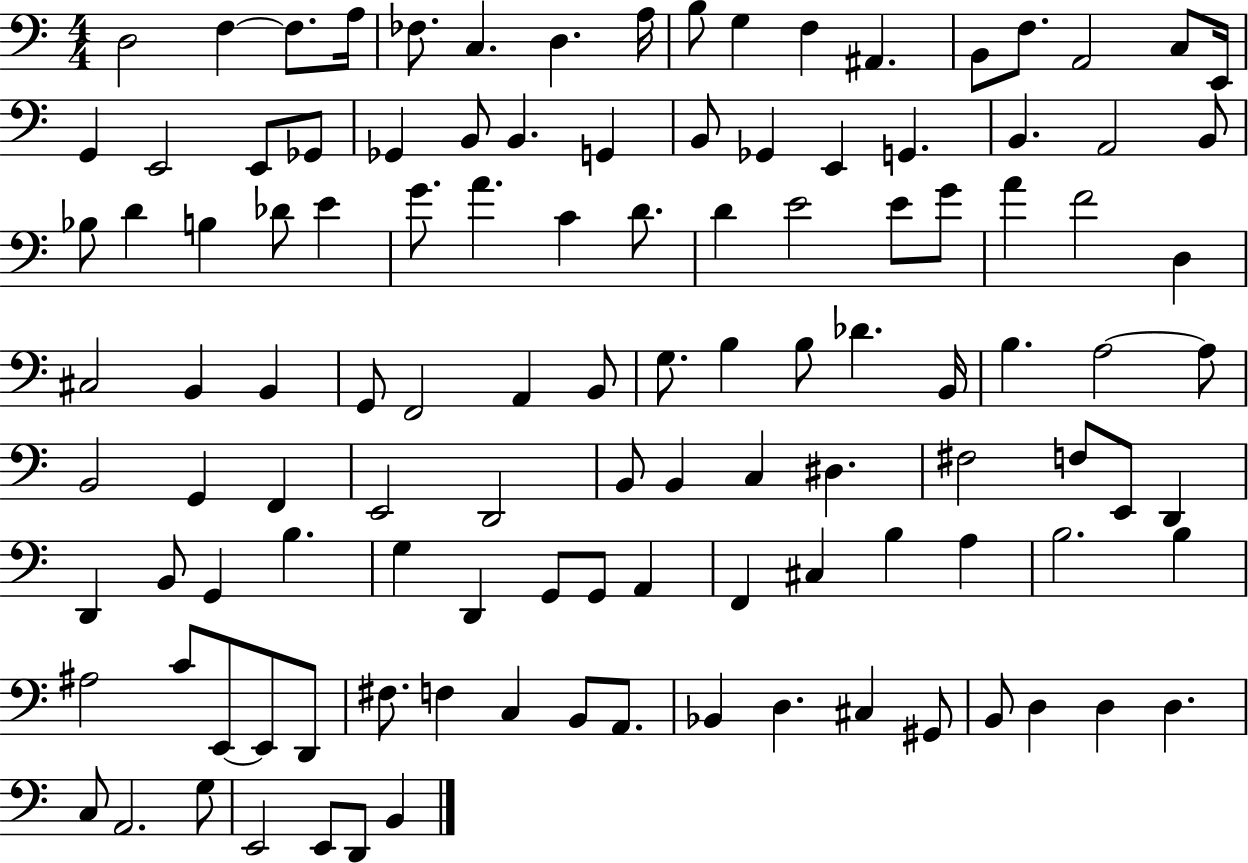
D3/h F3/q F3/e. A3/s Fb3/e. C3/q. D3/q. A3/s B3/e G3/q F3/q A#2/q. B2/e F3/e. A2/h C3/e E2/s G2/q E2/h E2/e Gb2/e Gb2/q B2/e B2/q. G2/q B2/e Gb2/q E2/q G2/q. B2/q. A2/h B2/e Bb3/e D4/q B3/q Db4/e E4/q G4/e. A4/q. C4/q D4/e. D4/q E4/h E4/e G4/e A4/q F4/h D3/q C#3/h B2/q B2/q G2/e F2/h A2/q B2/e G3/e. B3/q B3/e Db4/q. B2/s B3/q. A3/h A3/e B2/h G2/q F2/q E2/h D2/h B2/e B2/q C3/q D#3/q. F#3/h F3/e E2/e D2/q D2/q B2/e G2/q B3/q. G3/q D2/q G2/e G2/e A2/q F2/q C#3/q B3/q A3/q B3/h. B3/q A#3/h C4/e E2/e E2/e D2/e F#3/e. F3/q C3/q B2/e A2/e. Bb2/q D3/q. C#3/q G#2/e B2/e D3/q D3/q D3/q. C3/e A2/h. G3/e E2/h E2/e D2/e B2/q